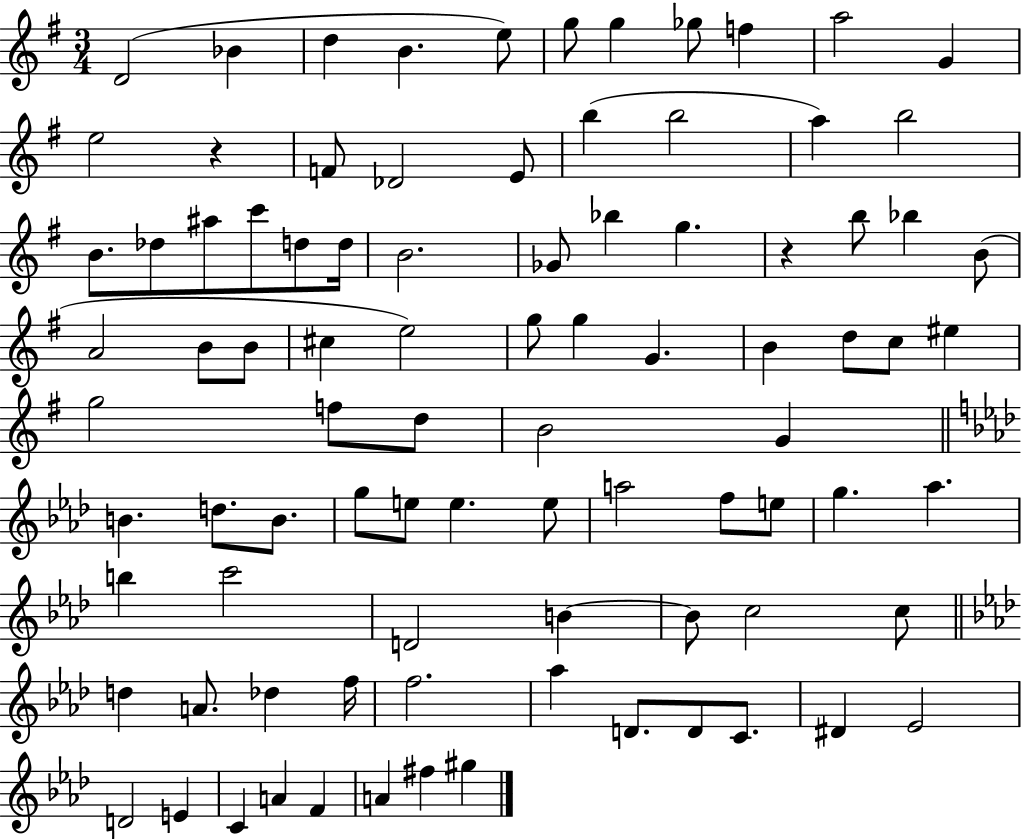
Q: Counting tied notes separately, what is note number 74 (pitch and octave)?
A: Ab5